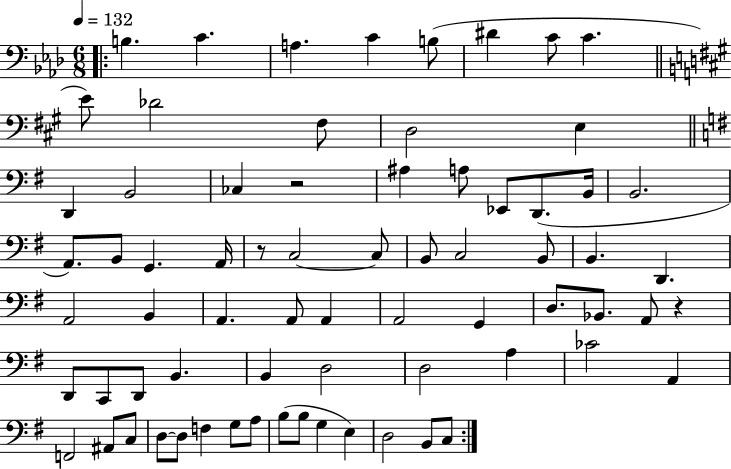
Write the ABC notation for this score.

X:1
T:
M:6/8
L:1/8
Q:1/4=132
K:Ab clef=bass
|: =B,3 C3 | =A,3 C2 (=B, | ^D2 C C3 ||
K:A clef=bass
E) _D4 F, | D,4 E,2 ||
K:G clef=bass
D,,2 B,,4 | _C,2 z4 | ^A,2 =A, _E,, (D,,3/2 B,,/2 | B,,6 |
A,,3/2) B,, G,,3 A,,/2 | z C,4- C, | B,, C,4 B,, | B,,3 D,,3 |
A,,4 B,,2 | A,,3 A,, A,,2 | A,,4 G,,2 | D,3/2 _B,,3/2 A,, z2 |
D,, C,, D,, B,,3 | B,,2 D,4 | D,4 A,2 | _C4 A,,2 |
=F,,4 ^A,, C, | D,- D, =F,2 G, A, | (B, B, G,2 E,2) | D,4 B,, C, :|